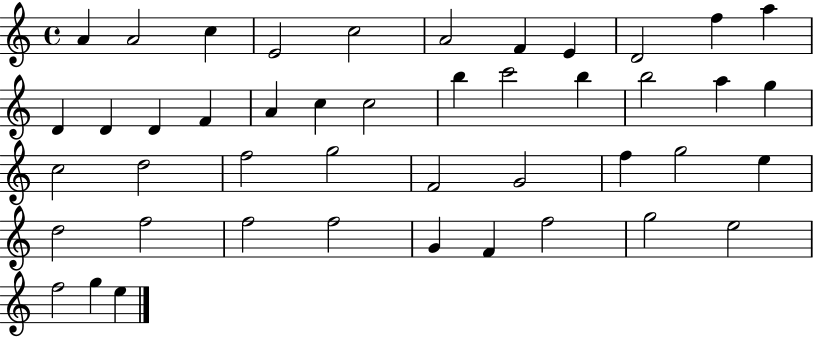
A4/q A4/h C5/q E4/h C5/h A4/h F4/q E4/q D4/h F5/q A5/q D4/q D4/q D4/q F4/q A4/q C5/q C5/h B5/q C6/h B5/q B5/h A5/q G5/q C5/h D5/h F5/h G5/h F4/h G4/h F5/q G5/h E5/q D5/h F5/h F5/h F5/h G4/q F4/q F5/h G5/h E5/h F5/h G5/q E5/q